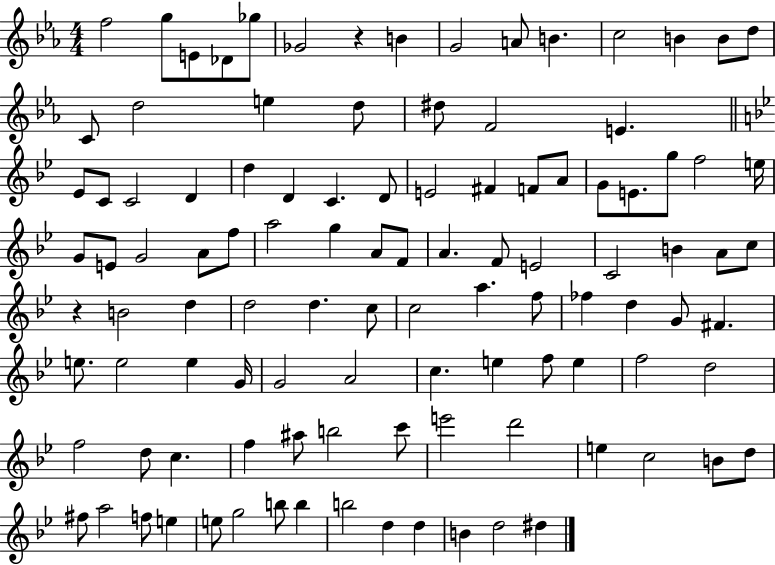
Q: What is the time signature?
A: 4/4